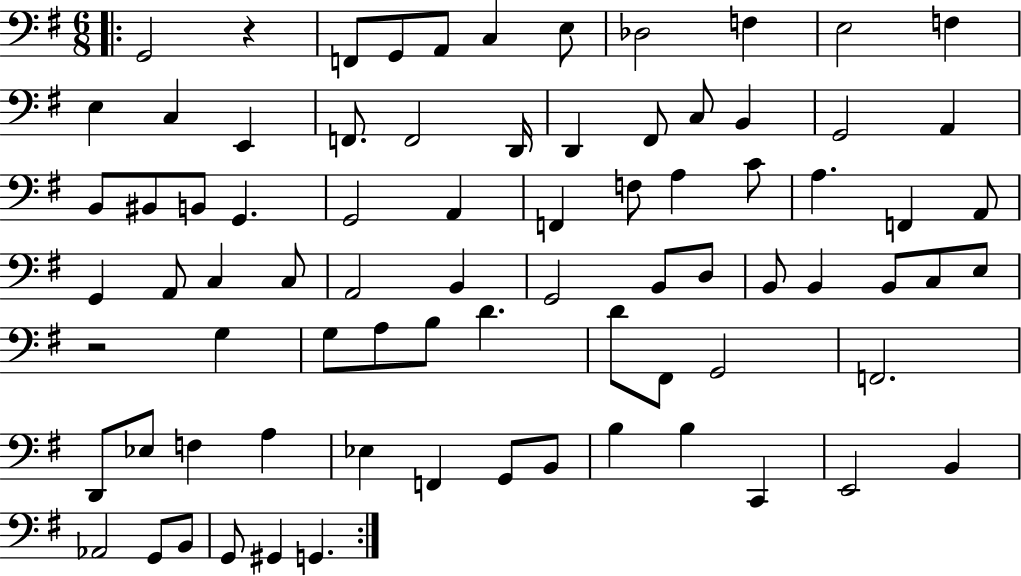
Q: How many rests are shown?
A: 2